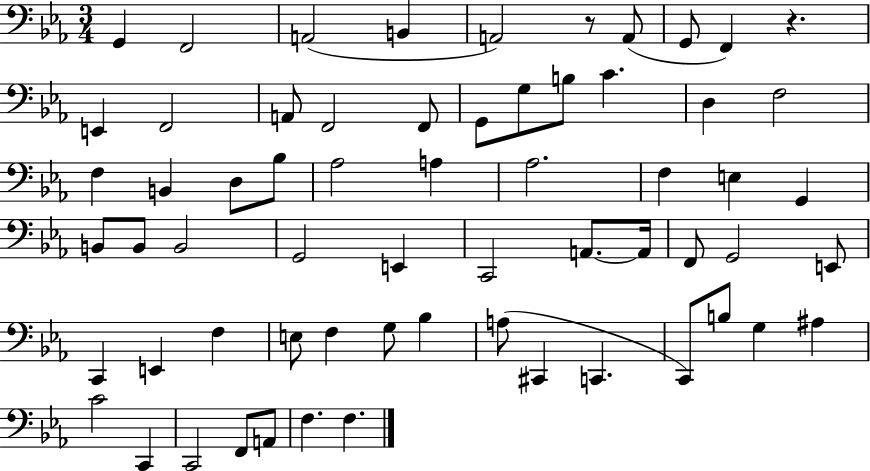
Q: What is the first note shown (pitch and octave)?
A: G2